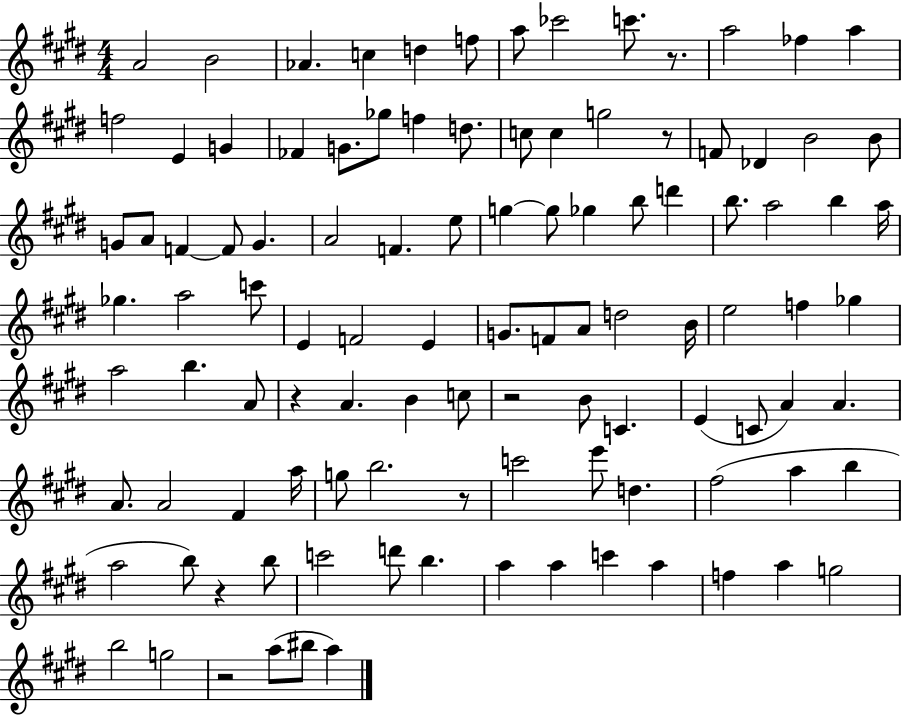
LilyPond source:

{
  \clef treble
  \numericTimeSignature
  \time 4/4
  \key e \major
  a'2 b'2 | aes'4. c''4 d''4 f''8 | a''8 ces'''2 c'''8. r8. | a''2 fes''4 a''4 | \break f''2 e'4 g'4 | fes'4 g'8. ges''8 f''4 d''8. | c''8 c''4 g''2 r8 | f'8 des'4 b'2 b'8 | \break g'8 a'8 f'4~ f'8 g'4. | a'2 f'4. e''8 | g''4~ g''8 ges''4 b''8 d'''4 | b''8. a''2 b''4 a''16 | \break ges''4. a''2 c'''8 | e'4 f'2 e'4 | g'8. f'8 a'8 d''2 b'16 | e''2 f''4 ges''4 | \break a''2 b''4. a'8 | r4 a'4. b'4 c''8 | r2 b'8 c'4. | e'4( c'8 a'4) a'4. | \break a'8. a'2 fis'4 a''16 | g''8 b''2. r8 | c'''2 e'''8 d''4. | fis''2( a''4 b''4 | \break a''2 b''8) r4 b''8 | c'''2 d'''8 b''4. | a''4 a''4 c'''4 a''4 | f''4 a''4 g''2 | \break b''2 g''2 | r2 a''8( bis''8 a''4) | \bar "|."
}